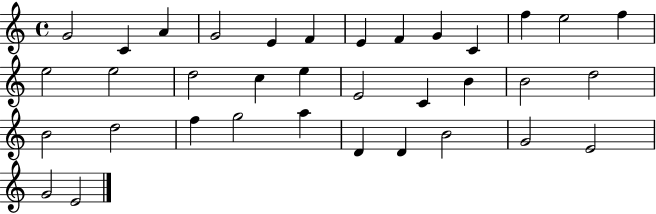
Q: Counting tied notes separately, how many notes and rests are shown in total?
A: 35